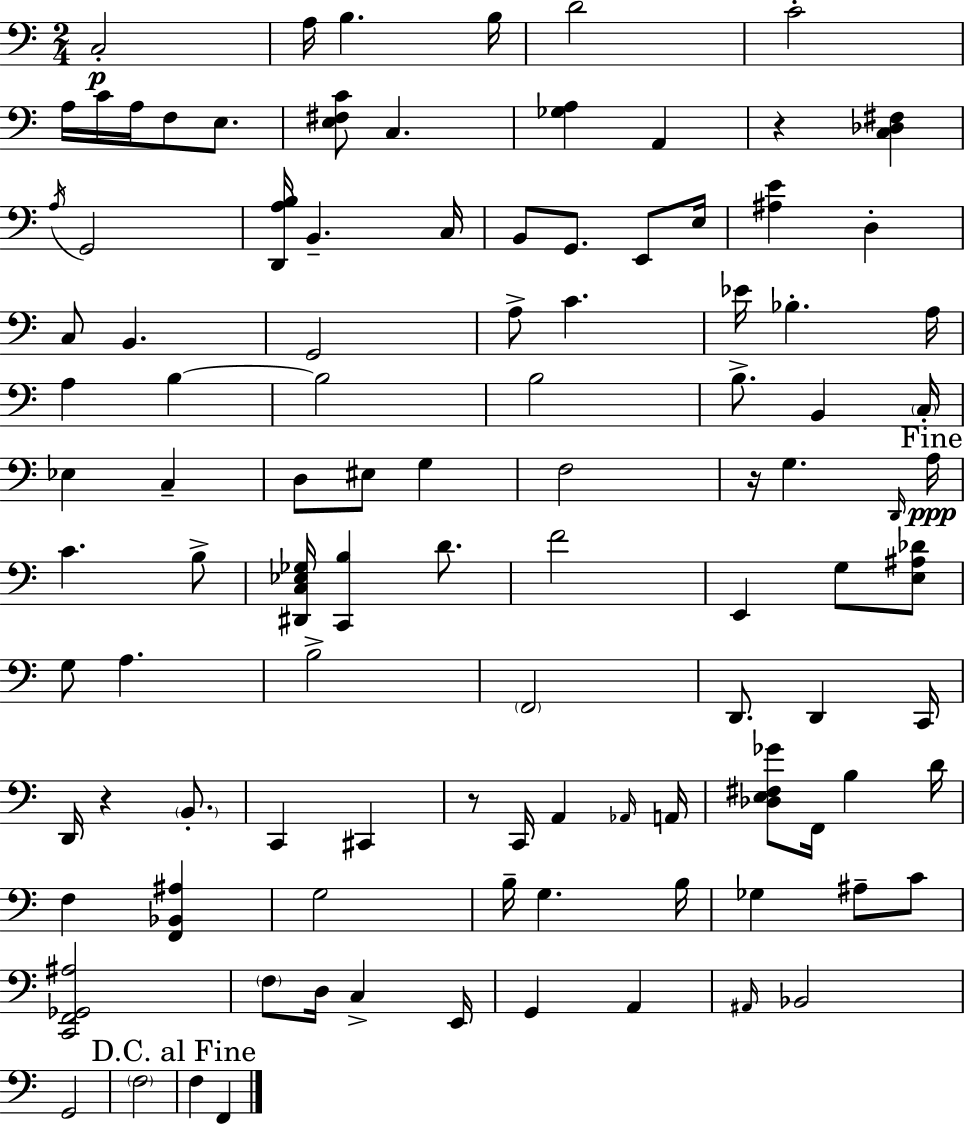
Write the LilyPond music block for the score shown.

{
  \clef bass
  \numericTimeSignature
  \time 2/4
  \key a \minor
  c2-.\p | a16 b4. b16 | d'2 | c'2-. | \break a16 c'16 a16 f8 e8. | <e fis c'>8 c4. | <ges a>4 a,4 | r4 <c des fis>4 | \break \acciaccatura { a16 } g,2 | <d, a b>16 b,4.-- c16 | b,8 g,8. e,8 e16 | <ais e'>4 d4-. | \break c8 b,4. | g,2 | a8-> c'4. | ees'16 bes4.-. a16 | \break a4 b4~ | b2 | b2 | b8.-> b,4 \parenthesize c16-. | \break ees4 c4-- | d8 eis8 g4 | f2 | r16 g4. \grace { d,16 } a16\ppp | \break \once \override Score.RehearsalMark.break-visibility = #begin-of-line-invisible \once \override Score.RehearsalMark.self-alignment-X = #RIGHT \mark "Fine" c'4. b8-> | <dis, c ees ges>16 <c, b>4 d'8. | f'2 | e,4 g8 <e ais des'>8 | \break g8 a4. | b2-> | \parenthesize f,2 | d,8. d,4 c,16 | \break d,16 r4 \parenthesize b,8.-. | c,4 cis,4 | r8 c,16 a,4 \grace { aes,16 } a,16 | <des e fis ges'>8 f,16 b4 d'16 | \break f4 <f, bes, ais>4 | g2 | b16-- g4. b16 | ges4 ais8-- c'8 | \break <c, f, ges, ais>2 | \parenthesize f8 d16 c4-> e,16 | g,4 a,4 | \grace { ais,16 } bes,2 | \break g,2 | \parenthesize f2 | f4 f,4 | \once \override Score.RehearsalMark.break-visibility = #begin-of-line-invisible \once \override Score.RehearsalMark.self-alignment-X = #RIGHT \mark "D.C. al Fine" \bar "|."
}